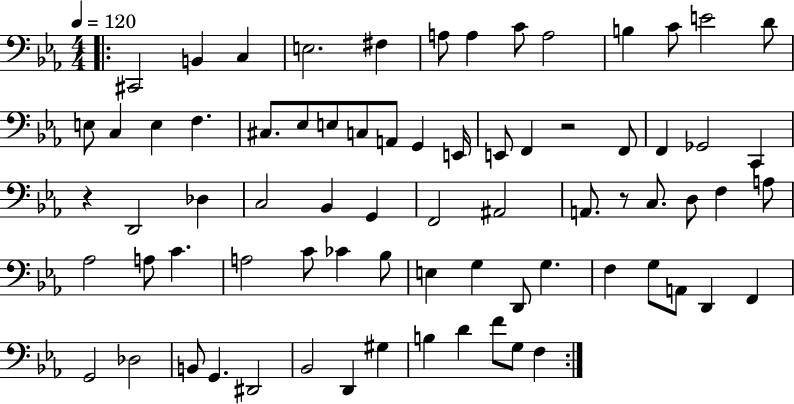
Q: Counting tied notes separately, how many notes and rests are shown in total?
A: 74